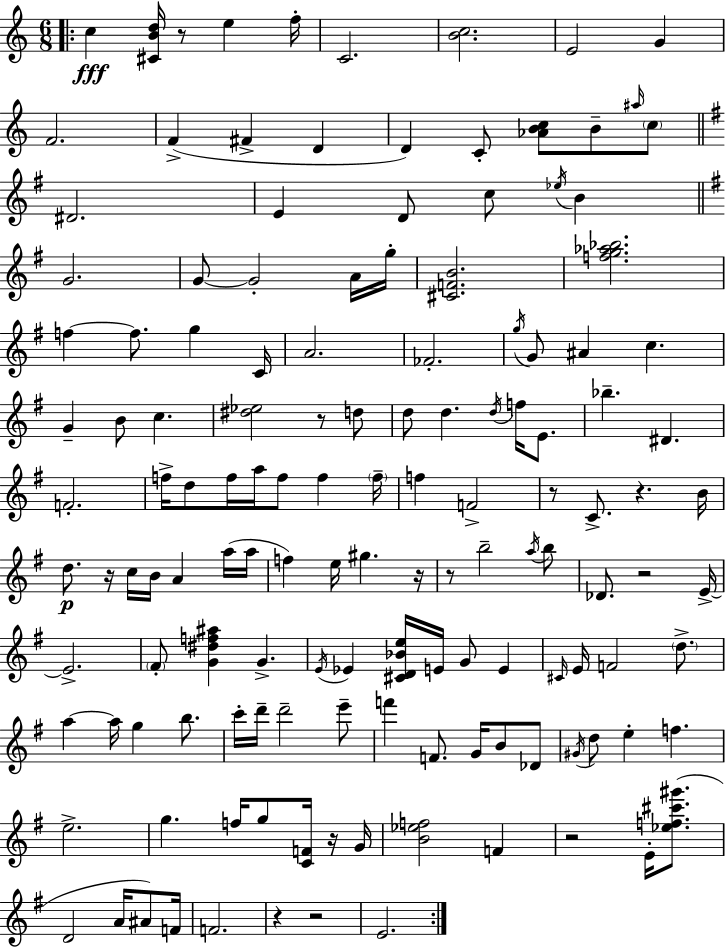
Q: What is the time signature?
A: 6/8